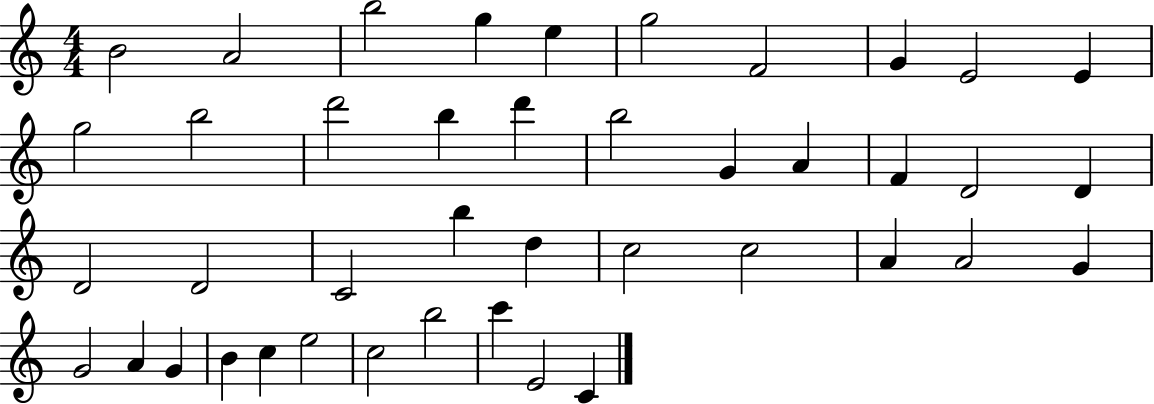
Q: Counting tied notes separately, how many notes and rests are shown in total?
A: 42